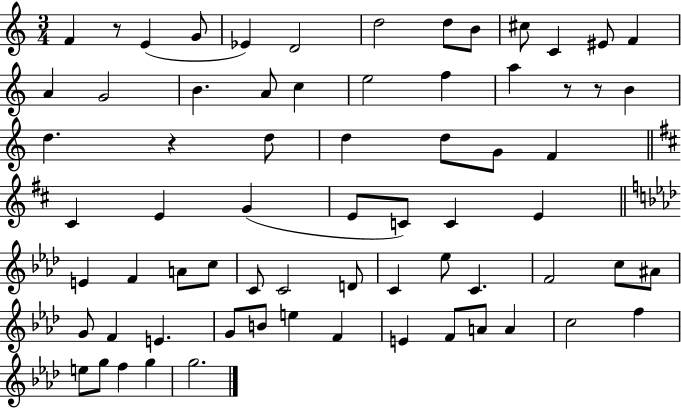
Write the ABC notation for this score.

X:1
T:
M:3/4
L:1/8
K:C
F2 z (E2 G | _E2) D4 | d4 d B | ^c =C2 ^E F2 |
A2 G4 | B3 A c2 | e4 f2 | a2 z z B2 |
d3 z2 d | d2 d G F2 ||
K:Bm
C2 E2 (G2 | E =C) =C2 E2 ||
K:Ab
=E2 F2 =A c | C C4 =D | C2 e C3 | F4 c ^A |
G F2 =E3 | G =B =e2 F2 | =E2 F =A =A2 | c4 f2 |
=e g f2 g2 | g6 |]